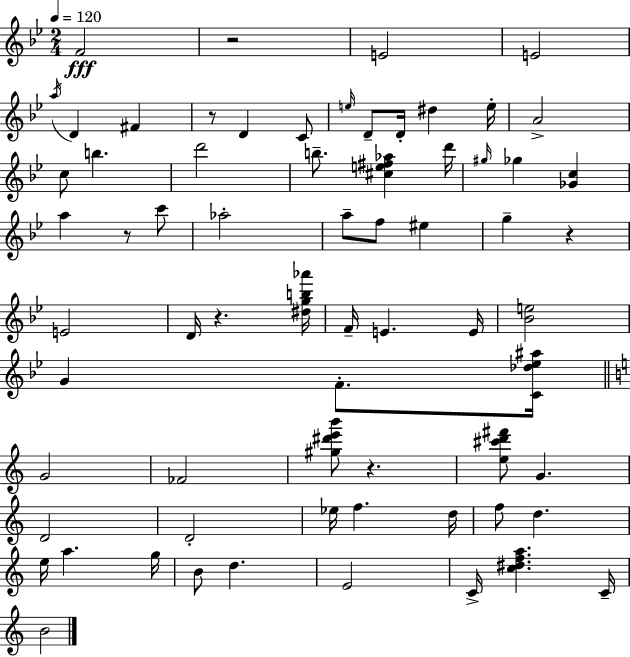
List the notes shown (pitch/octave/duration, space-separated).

F4/h R/h E4/h E4/h {A5/s} D4/q F#4/q R/e D4/q C4/e {E5/s} D4/e D4/s D#5/q E5/s A4/h C5/e B5/q. D6/h B5/e. [C#5,E5,F#5,Ab5]/q D6/s {G#5/s} Gb5/q [Gb4,C5]/q A5/q R/e C6/e Ab5/h A5/e F5/e E#5/q G5/q R/q E4/h D4/s R/q. [D#5,G5,B5,Ab6]/s F4/s E4/q. E4/s [Bb4,E5]/h G4/q F4/e. [C4,Db5,Eb5,A#5]/s G4/h Fb4/h [G#5,D#6,E6,B6]/e R/q. [E5,C#6,D6,F#6]/e G4/q. D4/h D4/h Eb5/s F5/q. D5/s F5/e D5/q. E5/s A5/q. G5/s B4/e D5/q. E4/h C4/s [C5,D#5,F5,A5]/q. C4/s B4/h